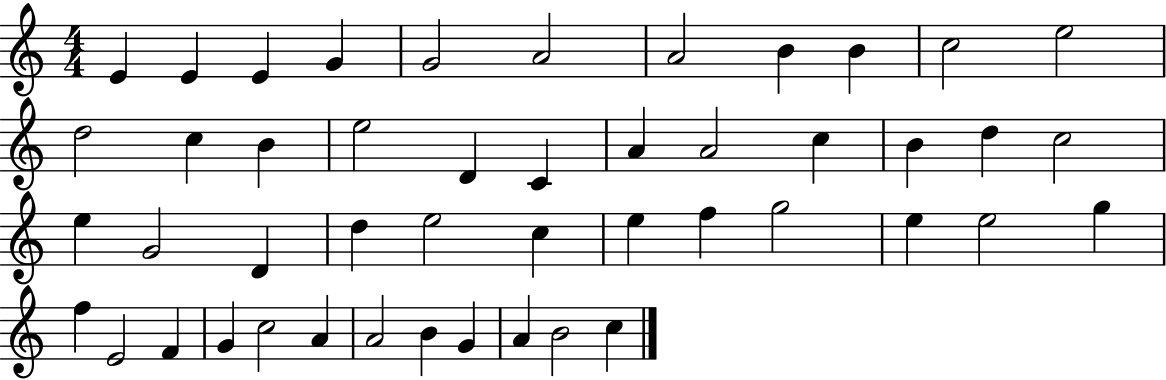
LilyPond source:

{
  \clef treble
  \numericTimeSignature
  \time 4/4
  \key c \major
  e'4 e'4 e'4 g'4 | g'2 a'2 | a'2 b'4 b'4 | c''2 e''2 | \break d''2 c''4 b'4 | e''2 d'4 c'4 | a'4 a'2 c''4 | b'4 d''4 c''2 | \break e''4 g'2 d'4 | d''4 e''2 c''4 | e''4 f''4 g''2 | e''4 e''2 g''4 | \break f''4 e'2 f'4 | g'4 c''2 a'4 | a'2 b'4 g'4 | a'4 b'2 c''4 | \break \bar "|."
}